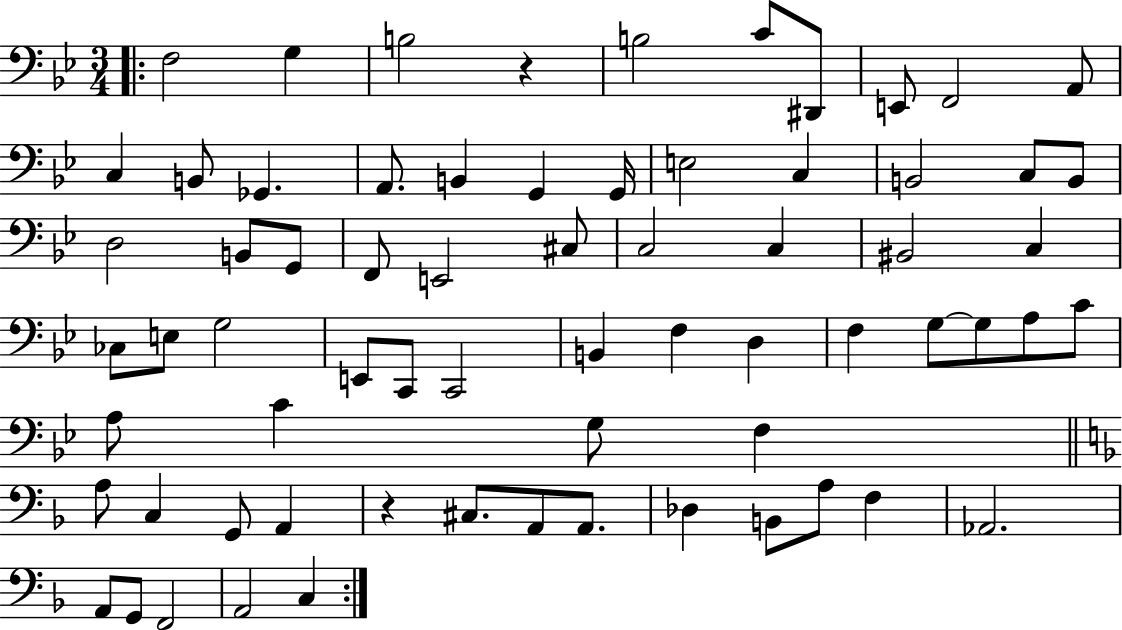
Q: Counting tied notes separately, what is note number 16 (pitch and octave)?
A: G2